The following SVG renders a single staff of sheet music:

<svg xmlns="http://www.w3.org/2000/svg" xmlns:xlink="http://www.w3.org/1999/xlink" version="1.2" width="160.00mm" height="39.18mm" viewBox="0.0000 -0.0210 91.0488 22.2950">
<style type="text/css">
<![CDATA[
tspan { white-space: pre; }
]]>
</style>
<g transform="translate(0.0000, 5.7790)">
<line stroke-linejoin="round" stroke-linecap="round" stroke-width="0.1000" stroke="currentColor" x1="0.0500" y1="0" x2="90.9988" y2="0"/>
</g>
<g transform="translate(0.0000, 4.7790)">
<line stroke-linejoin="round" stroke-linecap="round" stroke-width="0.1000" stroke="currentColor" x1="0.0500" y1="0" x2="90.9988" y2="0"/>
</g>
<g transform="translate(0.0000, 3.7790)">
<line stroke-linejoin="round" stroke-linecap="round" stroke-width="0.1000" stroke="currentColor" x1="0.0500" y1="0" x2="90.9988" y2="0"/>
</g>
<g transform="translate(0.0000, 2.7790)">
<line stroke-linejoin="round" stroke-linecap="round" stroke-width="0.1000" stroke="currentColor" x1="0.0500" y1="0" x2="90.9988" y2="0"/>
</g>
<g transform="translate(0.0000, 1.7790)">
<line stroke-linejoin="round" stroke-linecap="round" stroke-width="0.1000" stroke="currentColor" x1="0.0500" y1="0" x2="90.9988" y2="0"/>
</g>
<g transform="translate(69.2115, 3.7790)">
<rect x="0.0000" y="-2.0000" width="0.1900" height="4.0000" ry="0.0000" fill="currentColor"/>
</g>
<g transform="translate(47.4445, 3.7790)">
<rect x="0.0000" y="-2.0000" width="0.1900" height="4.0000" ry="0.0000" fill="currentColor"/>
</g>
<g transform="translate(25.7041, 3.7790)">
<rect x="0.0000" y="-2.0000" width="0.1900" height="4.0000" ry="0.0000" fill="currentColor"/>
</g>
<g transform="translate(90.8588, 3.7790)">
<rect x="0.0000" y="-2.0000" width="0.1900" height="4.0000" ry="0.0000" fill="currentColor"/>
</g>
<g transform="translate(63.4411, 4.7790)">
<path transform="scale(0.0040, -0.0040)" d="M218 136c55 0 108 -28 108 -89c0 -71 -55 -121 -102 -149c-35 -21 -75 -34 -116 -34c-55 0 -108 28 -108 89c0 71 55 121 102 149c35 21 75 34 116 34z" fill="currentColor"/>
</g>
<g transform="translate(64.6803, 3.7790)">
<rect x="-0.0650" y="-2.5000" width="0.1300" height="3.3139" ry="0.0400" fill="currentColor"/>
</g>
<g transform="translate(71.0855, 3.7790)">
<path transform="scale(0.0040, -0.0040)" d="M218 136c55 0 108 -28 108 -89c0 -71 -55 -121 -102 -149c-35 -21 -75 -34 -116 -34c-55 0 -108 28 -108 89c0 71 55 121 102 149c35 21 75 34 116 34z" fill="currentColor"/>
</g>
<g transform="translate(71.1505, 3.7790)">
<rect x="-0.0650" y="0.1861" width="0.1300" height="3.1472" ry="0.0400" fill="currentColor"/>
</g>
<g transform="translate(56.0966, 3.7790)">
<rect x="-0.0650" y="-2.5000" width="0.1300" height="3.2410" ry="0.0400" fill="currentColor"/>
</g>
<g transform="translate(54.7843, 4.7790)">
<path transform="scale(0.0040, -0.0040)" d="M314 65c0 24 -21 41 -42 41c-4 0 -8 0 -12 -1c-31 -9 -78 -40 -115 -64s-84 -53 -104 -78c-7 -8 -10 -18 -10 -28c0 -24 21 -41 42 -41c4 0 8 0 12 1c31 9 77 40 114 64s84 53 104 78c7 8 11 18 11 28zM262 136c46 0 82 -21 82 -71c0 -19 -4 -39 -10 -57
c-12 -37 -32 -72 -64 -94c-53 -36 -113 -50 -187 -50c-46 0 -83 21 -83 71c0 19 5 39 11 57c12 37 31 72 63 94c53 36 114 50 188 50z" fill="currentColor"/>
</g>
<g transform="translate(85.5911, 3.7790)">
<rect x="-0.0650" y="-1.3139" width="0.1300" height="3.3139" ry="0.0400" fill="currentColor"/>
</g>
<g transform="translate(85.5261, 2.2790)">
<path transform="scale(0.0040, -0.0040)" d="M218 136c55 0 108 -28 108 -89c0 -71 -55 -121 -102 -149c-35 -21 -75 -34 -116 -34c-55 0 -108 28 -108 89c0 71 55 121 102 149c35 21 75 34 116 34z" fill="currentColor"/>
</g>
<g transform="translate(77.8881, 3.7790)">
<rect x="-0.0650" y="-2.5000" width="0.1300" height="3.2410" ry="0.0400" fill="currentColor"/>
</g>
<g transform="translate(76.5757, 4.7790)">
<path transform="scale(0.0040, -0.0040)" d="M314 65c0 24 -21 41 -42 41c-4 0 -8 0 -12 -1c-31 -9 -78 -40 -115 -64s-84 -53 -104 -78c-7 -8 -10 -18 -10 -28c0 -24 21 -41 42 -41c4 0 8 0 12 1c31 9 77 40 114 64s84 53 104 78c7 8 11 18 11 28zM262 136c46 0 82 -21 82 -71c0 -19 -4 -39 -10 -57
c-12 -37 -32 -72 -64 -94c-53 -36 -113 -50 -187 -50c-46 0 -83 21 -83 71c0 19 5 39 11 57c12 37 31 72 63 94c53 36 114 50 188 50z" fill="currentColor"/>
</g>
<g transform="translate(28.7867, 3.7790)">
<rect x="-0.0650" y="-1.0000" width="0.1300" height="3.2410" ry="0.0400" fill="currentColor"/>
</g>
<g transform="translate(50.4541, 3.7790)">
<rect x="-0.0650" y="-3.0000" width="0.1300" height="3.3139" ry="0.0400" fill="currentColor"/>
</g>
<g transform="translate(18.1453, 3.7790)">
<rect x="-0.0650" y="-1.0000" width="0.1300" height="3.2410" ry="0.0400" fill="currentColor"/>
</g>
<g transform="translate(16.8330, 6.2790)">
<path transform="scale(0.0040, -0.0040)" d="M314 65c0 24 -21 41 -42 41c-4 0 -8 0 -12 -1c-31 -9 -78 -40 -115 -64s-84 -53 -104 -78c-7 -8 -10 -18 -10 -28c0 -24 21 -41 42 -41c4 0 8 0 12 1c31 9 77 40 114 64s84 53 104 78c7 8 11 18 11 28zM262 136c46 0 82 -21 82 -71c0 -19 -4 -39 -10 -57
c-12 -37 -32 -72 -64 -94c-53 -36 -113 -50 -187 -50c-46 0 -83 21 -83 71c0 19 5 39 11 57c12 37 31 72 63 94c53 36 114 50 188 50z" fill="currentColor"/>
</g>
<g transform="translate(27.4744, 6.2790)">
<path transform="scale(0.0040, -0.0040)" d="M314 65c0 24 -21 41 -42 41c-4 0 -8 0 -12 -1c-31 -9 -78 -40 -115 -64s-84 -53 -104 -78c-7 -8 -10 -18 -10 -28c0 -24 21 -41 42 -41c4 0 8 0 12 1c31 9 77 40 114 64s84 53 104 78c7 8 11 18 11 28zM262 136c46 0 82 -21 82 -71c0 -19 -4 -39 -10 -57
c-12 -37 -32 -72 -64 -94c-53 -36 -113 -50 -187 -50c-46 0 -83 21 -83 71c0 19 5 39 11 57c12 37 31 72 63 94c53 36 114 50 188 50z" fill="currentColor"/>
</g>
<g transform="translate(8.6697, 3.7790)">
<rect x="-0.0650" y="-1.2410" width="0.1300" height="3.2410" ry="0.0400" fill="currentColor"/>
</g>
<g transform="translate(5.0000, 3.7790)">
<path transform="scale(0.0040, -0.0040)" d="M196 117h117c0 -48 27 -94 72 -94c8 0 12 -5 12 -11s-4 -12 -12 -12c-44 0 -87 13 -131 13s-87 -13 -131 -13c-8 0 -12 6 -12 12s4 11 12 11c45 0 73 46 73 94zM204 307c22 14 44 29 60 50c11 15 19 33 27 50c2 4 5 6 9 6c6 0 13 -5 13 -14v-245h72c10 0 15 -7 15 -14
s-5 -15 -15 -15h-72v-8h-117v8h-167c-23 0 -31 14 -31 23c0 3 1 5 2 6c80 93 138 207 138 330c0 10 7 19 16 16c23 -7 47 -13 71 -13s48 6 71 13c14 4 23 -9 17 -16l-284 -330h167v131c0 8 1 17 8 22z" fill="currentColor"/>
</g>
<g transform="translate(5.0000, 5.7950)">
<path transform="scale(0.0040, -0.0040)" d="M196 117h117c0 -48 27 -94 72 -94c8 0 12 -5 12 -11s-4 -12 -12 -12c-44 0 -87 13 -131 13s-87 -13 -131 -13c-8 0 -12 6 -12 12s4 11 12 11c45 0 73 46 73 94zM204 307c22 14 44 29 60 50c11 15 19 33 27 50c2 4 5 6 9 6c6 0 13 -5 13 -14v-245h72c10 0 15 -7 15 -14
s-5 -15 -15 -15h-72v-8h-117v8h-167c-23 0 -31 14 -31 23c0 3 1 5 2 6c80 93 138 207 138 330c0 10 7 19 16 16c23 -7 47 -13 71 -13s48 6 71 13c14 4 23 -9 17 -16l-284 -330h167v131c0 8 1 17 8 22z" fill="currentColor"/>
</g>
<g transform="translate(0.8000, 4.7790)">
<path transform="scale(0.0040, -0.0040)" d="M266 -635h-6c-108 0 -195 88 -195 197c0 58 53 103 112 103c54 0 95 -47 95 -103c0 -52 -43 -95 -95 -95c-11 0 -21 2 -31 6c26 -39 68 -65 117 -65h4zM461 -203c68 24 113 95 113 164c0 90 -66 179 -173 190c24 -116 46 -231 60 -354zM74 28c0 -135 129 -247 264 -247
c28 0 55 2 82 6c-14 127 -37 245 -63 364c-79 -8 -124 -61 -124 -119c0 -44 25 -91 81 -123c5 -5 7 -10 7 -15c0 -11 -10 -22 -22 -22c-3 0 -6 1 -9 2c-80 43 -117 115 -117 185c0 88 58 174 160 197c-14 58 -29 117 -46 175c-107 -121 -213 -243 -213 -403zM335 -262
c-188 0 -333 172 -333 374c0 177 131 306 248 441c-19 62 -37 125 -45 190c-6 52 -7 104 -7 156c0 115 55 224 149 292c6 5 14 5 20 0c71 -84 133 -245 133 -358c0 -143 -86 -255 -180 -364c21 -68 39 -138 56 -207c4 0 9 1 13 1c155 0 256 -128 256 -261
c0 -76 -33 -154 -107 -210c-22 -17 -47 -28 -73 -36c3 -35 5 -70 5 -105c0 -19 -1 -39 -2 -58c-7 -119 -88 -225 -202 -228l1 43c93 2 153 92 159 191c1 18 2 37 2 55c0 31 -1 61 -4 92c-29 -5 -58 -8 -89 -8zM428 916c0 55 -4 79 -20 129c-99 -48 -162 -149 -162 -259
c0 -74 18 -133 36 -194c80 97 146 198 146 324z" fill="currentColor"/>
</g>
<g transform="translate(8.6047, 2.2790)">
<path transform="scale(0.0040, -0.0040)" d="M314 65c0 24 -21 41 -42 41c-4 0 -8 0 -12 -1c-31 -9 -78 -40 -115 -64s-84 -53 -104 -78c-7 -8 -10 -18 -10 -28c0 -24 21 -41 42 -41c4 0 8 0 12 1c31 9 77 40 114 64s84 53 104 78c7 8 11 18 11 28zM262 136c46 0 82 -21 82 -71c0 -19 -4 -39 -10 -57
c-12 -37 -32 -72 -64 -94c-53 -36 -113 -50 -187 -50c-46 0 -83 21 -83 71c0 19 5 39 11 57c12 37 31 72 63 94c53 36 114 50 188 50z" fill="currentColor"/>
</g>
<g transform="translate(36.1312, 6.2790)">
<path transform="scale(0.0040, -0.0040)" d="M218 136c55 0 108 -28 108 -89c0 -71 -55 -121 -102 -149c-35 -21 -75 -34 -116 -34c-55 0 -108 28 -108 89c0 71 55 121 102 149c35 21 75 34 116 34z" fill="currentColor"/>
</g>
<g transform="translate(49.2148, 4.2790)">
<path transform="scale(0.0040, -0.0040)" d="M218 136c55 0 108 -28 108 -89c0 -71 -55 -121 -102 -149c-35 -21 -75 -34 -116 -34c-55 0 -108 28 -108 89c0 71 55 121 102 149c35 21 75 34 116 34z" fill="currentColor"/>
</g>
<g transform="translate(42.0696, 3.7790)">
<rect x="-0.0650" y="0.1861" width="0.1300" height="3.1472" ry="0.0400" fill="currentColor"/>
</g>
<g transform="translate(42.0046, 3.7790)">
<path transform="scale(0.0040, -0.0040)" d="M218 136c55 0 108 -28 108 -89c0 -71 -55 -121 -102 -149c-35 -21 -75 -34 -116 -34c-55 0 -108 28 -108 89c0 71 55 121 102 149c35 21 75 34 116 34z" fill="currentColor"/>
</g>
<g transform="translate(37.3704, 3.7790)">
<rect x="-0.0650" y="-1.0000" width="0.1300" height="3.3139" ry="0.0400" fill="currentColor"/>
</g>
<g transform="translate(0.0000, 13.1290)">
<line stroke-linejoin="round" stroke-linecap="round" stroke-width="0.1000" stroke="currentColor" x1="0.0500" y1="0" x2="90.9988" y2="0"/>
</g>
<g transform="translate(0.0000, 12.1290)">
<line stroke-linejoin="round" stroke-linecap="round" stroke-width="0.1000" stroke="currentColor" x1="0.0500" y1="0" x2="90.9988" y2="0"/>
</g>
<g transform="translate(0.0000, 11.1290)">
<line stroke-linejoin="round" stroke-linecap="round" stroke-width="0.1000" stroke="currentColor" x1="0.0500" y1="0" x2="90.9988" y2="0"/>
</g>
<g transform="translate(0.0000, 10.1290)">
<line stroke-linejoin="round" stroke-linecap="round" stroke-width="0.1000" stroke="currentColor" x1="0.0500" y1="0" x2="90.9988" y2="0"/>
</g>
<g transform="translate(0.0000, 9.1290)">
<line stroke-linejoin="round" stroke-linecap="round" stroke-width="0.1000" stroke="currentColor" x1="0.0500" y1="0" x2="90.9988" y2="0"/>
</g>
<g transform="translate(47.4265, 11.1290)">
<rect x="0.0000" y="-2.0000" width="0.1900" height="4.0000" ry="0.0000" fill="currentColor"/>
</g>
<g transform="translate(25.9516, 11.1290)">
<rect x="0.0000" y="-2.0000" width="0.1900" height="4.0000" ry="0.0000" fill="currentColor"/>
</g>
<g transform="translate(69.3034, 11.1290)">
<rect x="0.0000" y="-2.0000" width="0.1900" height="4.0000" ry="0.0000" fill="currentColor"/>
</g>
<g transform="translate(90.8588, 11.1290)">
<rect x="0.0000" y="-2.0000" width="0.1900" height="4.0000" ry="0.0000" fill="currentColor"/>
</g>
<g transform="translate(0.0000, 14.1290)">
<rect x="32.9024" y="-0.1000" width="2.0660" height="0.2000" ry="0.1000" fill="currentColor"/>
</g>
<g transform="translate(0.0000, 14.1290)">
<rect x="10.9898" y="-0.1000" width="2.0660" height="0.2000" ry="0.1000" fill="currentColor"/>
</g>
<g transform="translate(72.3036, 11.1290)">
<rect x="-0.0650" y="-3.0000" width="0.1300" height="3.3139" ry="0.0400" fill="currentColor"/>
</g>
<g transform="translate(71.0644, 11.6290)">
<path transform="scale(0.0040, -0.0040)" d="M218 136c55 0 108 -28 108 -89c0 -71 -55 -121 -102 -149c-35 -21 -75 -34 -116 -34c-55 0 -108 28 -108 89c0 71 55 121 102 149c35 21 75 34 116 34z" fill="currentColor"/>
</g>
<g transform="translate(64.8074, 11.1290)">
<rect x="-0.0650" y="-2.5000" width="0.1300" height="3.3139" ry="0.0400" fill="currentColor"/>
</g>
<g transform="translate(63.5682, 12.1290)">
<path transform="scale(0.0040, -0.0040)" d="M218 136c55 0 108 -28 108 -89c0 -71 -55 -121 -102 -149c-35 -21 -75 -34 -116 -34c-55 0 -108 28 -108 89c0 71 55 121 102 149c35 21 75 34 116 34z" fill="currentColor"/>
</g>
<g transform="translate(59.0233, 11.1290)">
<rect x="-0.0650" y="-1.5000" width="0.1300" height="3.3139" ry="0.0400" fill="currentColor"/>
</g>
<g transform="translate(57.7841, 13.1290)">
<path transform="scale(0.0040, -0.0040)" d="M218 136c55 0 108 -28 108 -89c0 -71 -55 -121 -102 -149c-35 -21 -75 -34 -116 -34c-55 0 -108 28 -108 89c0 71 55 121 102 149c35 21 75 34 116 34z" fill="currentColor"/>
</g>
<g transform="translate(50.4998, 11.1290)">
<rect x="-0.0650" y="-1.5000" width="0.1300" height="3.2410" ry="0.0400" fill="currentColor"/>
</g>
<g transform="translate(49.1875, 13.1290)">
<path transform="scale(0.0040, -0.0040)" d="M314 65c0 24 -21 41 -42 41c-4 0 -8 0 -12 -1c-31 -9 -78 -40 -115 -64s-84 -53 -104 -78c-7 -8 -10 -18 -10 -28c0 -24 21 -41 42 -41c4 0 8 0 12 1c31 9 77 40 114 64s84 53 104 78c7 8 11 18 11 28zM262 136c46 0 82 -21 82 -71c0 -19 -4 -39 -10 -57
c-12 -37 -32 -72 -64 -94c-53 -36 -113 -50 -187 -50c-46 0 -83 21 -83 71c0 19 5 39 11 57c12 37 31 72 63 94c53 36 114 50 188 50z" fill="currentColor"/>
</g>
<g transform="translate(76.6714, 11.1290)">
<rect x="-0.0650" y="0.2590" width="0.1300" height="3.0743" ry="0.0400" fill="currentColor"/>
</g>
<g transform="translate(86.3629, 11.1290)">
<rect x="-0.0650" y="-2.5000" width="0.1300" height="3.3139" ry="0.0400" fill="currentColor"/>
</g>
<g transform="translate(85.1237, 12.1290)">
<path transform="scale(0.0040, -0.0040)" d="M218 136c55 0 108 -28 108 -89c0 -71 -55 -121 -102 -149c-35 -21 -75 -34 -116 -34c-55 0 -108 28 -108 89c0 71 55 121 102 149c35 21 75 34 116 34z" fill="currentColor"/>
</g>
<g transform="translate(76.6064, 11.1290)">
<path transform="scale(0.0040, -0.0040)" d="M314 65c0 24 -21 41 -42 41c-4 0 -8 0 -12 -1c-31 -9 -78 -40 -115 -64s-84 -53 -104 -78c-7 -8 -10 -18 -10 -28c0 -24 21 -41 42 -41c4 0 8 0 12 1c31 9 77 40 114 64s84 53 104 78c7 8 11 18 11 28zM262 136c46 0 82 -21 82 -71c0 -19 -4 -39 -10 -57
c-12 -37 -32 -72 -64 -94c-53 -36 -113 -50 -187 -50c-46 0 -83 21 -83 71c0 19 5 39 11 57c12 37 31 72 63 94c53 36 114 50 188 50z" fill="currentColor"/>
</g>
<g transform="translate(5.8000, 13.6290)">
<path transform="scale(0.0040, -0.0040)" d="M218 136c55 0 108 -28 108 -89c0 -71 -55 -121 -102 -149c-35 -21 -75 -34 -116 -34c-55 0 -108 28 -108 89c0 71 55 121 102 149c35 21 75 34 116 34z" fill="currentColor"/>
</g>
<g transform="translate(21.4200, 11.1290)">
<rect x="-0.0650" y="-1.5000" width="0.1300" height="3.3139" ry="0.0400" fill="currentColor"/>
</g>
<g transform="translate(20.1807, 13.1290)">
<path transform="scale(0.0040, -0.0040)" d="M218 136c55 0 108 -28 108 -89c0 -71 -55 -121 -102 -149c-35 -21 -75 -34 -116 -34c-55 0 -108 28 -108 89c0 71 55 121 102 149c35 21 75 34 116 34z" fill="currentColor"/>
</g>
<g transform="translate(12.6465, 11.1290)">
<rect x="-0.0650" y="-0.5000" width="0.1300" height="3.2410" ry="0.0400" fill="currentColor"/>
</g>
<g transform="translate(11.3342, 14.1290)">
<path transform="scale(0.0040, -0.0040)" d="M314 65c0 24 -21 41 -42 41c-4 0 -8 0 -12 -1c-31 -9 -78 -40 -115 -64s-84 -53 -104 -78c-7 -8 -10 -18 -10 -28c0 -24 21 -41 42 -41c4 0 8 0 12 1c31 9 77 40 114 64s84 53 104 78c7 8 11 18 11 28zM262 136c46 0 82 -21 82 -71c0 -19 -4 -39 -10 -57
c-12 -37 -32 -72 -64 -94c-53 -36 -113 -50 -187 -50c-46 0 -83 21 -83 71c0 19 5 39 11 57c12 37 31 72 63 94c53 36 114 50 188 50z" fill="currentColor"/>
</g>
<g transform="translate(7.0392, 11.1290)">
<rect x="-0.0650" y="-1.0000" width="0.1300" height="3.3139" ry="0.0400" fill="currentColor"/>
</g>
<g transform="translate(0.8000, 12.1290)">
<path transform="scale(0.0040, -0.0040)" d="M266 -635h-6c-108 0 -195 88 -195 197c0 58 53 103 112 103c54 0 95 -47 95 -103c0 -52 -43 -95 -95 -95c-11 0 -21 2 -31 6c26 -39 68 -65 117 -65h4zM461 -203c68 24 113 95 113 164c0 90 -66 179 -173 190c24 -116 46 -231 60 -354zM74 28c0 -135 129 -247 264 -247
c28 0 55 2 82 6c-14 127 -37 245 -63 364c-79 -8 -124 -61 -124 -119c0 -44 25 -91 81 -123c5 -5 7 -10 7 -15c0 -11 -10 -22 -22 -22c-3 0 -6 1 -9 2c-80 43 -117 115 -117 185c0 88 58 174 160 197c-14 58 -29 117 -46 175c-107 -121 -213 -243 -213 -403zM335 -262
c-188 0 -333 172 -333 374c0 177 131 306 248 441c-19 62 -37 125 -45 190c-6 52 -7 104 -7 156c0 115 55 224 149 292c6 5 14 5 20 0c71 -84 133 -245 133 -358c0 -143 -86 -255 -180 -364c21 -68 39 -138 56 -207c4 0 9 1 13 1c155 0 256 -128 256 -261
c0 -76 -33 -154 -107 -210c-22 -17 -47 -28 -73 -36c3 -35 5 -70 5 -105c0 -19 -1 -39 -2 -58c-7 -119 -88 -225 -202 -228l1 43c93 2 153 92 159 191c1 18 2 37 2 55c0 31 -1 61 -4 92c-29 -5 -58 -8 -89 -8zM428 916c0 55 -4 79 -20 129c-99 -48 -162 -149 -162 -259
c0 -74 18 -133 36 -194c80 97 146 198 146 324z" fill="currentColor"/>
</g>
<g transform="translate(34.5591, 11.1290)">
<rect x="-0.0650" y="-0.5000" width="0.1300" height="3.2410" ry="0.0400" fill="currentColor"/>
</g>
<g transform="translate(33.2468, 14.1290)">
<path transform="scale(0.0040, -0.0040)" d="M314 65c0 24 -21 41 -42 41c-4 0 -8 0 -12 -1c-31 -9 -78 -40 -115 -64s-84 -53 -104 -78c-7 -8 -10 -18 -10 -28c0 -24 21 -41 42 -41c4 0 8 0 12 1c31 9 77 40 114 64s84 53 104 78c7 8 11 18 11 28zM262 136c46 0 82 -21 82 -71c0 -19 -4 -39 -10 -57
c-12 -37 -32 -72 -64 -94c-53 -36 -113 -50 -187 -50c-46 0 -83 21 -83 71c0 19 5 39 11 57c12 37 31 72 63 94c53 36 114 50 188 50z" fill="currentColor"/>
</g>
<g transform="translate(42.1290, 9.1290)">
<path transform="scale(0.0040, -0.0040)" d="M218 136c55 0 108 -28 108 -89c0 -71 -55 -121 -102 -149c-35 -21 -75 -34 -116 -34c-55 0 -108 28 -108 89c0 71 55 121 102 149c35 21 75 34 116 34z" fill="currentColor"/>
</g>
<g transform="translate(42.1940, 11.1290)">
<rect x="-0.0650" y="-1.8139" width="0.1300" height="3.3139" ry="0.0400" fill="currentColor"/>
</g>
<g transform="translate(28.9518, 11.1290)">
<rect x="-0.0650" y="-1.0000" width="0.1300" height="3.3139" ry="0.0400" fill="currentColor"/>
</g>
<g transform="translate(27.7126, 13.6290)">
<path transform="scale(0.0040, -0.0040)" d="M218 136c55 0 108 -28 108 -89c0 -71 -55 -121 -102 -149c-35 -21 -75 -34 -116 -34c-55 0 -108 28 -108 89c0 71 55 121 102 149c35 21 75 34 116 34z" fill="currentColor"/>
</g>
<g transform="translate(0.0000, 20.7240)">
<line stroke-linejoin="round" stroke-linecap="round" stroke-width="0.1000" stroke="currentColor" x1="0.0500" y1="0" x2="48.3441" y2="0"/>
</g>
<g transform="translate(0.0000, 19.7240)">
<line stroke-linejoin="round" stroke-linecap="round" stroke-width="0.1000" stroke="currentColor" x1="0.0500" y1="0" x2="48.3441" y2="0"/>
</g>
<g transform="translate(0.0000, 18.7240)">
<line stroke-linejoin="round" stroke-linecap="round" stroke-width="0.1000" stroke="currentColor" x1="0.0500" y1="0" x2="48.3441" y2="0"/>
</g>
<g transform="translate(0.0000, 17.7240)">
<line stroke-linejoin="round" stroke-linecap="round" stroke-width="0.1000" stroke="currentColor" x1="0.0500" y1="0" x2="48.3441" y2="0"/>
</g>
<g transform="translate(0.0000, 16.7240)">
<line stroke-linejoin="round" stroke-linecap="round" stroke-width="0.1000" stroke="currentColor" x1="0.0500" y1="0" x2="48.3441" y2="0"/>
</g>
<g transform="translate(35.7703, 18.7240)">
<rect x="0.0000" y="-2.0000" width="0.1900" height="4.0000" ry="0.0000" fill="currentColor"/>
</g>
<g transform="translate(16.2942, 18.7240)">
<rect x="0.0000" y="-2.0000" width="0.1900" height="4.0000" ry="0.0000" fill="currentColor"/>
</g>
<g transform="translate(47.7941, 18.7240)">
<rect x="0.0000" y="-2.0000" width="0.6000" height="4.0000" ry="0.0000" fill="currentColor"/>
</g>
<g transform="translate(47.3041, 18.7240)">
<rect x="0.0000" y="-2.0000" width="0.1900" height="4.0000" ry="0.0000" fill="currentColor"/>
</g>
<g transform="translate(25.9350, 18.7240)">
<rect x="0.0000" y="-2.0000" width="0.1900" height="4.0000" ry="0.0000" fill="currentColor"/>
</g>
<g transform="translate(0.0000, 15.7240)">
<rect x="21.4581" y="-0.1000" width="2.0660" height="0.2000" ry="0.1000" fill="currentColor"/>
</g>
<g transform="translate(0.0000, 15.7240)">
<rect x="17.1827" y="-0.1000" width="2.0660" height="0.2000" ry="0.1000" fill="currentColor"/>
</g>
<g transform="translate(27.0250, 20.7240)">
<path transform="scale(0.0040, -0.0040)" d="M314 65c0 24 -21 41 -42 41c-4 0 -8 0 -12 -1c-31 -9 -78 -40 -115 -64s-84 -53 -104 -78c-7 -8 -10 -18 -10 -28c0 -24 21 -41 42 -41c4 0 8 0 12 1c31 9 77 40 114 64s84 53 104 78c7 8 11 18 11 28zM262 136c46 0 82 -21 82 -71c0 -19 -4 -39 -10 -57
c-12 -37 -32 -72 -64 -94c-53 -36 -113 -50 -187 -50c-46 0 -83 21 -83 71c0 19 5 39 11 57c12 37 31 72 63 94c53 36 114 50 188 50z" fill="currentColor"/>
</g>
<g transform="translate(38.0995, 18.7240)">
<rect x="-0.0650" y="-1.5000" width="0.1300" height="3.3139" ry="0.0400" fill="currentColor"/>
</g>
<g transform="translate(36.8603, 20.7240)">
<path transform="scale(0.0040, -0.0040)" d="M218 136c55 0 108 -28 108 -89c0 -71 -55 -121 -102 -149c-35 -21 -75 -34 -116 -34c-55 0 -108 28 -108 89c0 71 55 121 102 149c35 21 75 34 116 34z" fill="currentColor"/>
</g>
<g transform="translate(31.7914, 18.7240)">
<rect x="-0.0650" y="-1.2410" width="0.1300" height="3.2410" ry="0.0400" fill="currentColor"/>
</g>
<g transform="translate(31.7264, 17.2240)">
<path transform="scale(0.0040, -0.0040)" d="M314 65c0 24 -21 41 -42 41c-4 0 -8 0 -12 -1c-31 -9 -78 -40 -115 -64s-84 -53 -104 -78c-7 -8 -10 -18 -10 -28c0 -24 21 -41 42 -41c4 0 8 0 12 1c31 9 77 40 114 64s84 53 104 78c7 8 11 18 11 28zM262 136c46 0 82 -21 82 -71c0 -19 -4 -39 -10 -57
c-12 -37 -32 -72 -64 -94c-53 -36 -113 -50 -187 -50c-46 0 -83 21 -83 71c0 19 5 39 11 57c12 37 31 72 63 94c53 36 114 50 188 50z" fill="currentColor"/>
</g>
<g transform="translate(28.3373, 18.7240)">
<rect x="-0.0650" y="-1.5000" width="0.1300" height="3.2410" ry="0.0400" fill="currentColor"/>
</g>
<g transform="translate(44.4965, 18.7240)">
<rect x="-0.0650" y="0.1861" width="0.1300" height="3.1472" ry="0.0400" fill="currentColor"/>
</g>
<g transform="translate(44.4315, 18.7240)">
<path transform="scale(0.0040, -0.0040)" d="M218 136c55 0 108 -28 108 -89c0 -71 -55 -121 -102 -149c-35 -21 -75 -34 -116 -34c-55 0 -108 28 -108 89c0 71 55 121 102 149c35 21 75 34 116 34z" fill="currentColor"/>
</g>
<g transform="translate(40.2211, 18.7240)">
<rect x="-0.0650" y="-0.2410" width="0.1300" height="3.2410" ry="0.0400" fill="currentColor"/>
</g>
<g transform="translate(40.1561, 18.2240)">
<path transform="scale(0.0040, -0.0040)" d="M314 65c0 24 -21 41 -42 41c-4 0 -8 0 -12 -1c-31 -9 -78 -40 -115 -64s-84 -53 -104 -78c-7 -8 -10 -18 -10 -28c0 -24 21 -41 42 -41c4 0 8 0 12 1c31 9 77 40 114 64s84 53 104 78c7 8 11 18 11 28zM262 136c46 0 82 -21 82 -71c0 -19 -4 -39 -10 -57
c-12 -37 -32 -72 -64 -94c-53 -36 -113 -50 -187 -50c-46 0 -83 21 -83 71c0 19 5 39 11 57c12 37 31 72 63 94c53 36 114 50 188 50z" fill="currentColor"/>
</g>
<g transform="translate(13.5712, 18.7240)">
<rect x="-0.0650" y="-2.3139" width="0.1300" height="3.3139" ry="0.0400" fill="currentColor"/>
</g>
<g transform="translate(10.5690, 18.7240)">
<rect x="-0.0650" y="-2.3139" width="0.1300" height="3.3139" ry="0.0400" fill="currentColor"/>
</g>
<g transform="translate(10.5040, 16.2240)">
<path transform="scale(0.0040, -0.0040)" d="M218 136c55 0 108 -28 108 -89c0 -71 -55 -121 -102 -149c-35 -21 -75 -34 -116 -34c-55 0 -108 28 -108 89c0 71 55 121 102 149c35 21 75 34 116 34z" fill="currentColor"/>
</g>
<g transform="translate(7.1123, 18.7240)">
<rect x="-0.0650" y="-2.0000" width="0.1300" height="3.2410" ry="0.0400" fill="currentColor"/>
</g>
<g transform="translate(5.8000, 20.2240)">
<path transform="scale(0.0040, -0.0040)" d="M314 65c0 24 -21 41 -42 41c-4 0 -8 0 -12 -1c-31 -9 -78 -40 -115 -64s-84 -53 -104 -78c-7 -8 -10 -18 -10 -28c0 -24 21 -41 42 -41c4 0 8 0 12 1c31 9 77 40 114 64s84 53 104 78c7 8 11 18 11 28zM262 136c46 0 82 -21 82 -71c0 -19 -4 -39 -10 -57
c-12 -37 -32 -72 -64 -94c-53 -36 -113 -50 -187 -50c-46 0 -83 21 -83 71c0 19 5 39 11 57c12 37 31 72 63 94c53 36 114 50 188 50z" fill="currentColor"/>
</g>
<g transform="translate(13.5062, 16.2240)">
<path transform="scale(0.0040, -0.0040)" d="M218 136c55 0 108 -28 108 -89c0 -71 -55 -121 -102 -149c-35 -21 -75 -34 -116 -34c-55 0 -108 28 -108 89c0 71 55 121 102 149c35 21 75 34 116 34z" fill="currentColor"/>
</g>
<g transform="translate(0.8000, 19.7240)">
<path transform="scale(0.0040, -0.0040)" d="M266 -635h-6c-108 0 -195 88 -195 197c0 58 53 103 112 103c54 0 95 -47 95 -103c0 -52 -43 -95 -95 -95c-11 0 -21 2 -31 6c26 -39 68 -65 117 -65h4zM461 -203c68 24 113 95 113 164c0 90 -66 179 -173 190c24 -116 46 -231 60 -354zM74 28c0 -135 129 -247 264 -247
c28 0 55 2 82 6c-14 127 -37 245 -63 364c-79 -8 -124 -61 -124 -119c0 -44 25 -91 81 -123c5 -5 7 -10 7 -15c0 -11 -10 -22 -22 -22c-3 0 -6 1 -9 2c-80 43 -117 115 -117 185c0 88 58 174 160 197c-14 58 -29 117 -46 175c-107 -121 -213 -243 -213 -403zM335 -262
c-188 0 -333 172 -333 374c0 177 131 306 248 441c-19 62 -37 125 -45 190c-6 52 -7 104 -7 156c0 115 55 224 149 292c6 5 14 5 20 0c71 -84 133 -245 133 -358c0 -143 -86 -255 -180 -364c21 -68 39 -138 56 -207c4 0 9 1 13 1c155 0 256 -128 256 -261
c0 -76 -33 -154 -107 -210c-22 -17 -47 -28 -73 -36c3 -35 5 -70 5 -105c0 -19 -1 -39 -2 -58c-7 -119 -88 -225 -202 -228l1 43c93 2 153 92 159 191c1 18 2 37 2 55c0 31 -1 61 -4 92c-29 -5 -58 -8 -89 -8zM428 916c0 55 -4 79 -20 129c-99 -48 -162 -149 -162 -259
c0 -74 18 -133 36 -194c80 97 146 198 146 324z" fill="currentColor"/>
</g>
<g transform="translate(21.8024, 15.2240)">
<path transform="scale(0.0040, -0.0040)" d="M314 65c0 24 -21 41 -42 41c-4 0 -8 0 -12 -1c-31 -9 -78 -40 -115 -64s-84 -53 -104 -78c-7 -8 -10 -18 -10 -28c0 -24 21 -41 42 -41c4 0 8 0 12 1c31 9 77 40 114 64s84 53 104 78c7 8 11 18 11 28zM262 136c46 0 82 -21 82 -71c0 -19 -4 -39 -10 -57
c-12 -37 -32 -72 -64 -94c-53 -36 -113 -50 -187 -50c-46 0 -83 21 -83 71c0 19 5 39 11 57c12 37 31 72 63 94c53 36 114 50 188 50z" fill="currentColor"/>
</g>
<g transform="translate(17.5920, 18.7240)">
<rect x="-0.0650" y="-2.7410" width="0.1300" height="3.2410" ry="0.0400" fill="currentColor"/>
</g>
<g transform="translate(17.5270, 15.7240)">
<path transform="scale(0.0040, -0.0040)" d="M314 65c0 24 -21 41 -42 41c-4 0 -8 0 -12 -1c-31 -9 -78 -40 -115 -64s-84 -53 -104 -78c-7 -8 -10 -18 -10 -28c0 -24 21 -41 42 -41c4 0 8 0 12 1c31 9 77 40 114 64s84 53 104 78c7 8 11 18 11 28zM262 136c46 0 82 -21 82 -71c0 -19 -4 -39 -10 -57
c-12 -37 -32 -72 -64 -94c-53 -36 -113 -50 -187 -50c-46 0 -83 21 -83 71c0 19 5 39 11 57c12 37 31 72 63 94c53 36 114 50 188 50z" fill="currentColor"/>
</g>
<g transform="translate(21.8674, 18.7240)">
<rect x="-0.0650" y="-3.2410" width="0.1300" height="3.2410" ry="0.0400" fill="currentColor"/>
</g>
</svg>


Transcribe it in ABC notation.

X:1
T:
M:4/4
L:1/8
K:C
e4 D4 | D4 D2 B2 | A2 G4 G2 | B2 G4 e2 |
D2 C4 E2 | D2 C4 f2 | E4 E2 G2 | A2 B4 G2 |
F4 g2 g2 | a4 b4 | E4 e4 | E2 c4 B2 |]